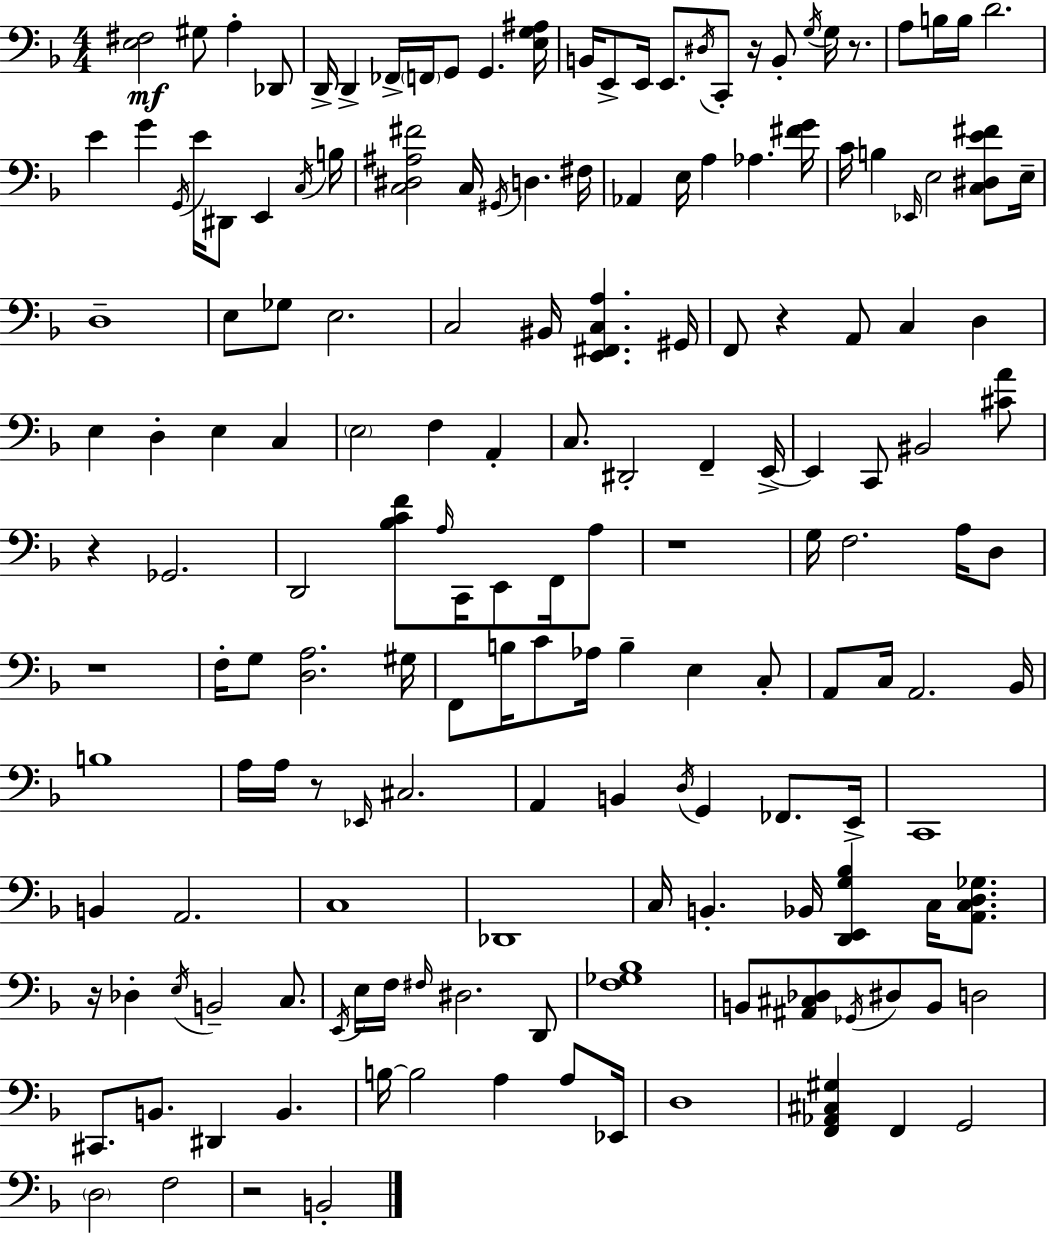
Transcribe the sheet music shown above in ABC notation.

X:1
T:
M:4/4
L:1/8
K:Dm clef=bass
!mf![E,^F,]4 ^G, .A,2 _D,, | !accent!D,,/2 !accent!D,,2 !accent!_F,,/2 =F,,/2 G,, G,,3 [E,G,^A,]/2 | =B,,/2 !accent!E,, E,,/2 E,,3/2 {/^D,/2} .C,, z/2 .=B,, {/G,/2} G,/2 z3/2 | A, =B,/2 =B,/2 D6 |
E2 G2 {/G,,/2} E/2 ^D,, E,,2 {/C,/2} =B,/2 | [C,^D,^A,^F]4 C,/2 {/^G,,/2} =D,3 ^F,/2 | _A,,2 E,/2 =A,2 _A,3 [^FG]/2 | C/2 =B,2 {_E,,/2} =E,4 [C,^D,=E^F] !tenuto!=E,/2 |
!tenuto!D,8 | E, _G, E,6 | C,4 ^B,,/2 [E,,^F,,C,A,]3 ^G,,/2 | F,, z2 A,, C,2 D,2 |
E,2 .D,2 E,2 C,2 | E,4 F,2 .A,,2 | C,3/2 .^D,,4 !tenuto!F,,2 !accent!E,,/2- | E,,2 C,, ^B,,4 [^CA] |
z2 _G,,6 | D,,4 [B,CF] {A,/2} C,,/2 E,, F,,/2 A, | z8 | G,/2 F,6 A,/2 D, |
z8 | .F,/2 G, [D,A,]6 ^G,/2 | F,, =B,/2 C _A,/2 !tenuto!=B,2 E,2 .C, | A,, C,/2 A,,6 B,,/2 |
=B,8 | A,/2 A,/2 z {_E,,/2} ^C,6 | A,,2 =B,,2 {/D,/2} G,,2 _F,,3/2 !accent!E,,/2 | C,,8 |
=B,,2 A,,6 | C,8 | _D,,8 | C,/2 .=B,,3 _B,,/2 [D,,E,,G,_B,]2 C,/2 [A,,C,D,_G,]3/2 |
z/2 ._D,2 {/E,/2} !tenuto!=B,,4 C,3/2 | {/E,,/2} E,/2 F,/2 {^F,/2} ^D,6 =D,, | [F,_G,B,]8 | =B,, [^A,,^C,_D,] {/_G,,/2} ^D, =B,, =D,4 |
^C,,3/2 =B,,3/2 ^D,,2 =B,,3 | =B,/2- =B,4 A,2 A, _E,,/2 | D,8 | [F,,_A,,^C,^G,]2 F,,2 =G,,4 |
D,4 F,4 | z4 .=B,,4 |]